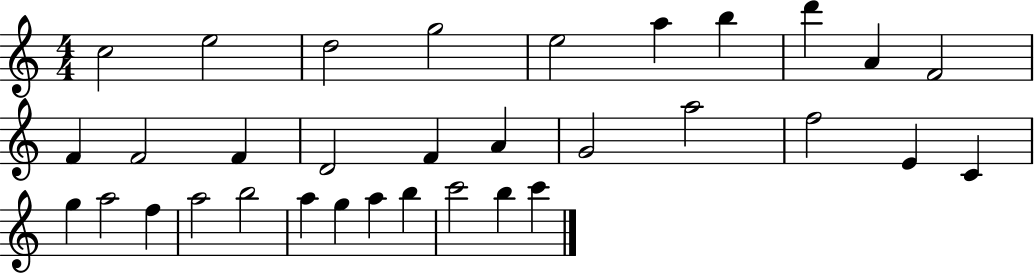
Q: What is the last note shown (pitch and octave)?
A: C6